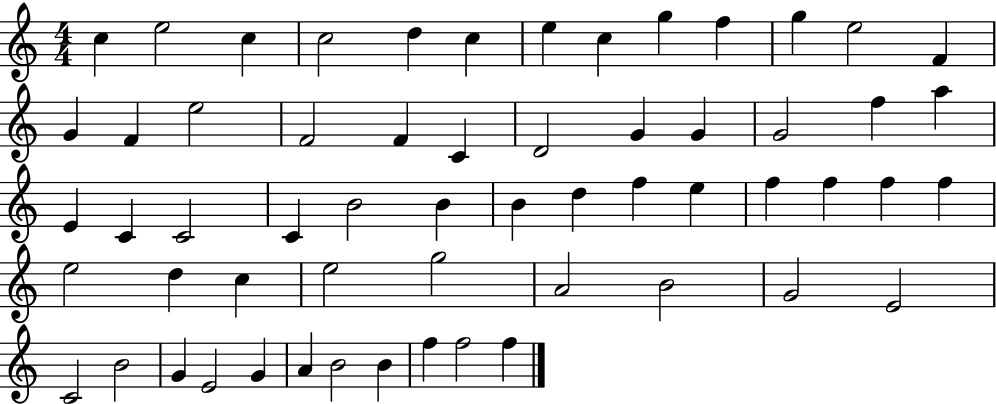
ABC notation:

X:1
T:
M:4/4
L:1/8
K:C
c2 e4 c2 | c4 d2 c2 | e2 c2 g2 f2 | g2 e4 F2 |
G2 F2 e4 | F4 F2 C2 | D4 G2 G2 | G4 f2 a2 |
E2 C2 C4 | C2 B4 B2 | B2 d2 f2 e2 | f2 f2 f2 f2 |
e4 d2 c2 | e4 g4 | A4 B4 | G4 E4 |
C4 B4 | G2 E4 G2 | A2 B4 B2 | f2 f4 f2 |]